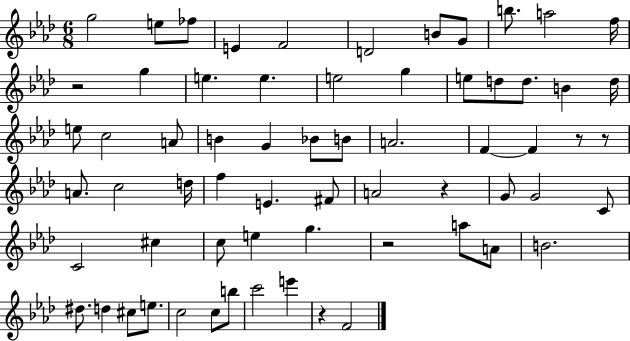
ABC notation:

X:1
T:
M:6/8
L:1/8
K:Ab
g4 =e _f | =E2 F4 | =D4 =B G | =b3/2 =a4 f/2 |
z4 g2 | =e3 =e3 | =e4 g2 | =e =d =d3/2 =B2 =d/2 |
=e c4 =A | =B2 G2 _B =B | =A6 | F2- F2 z z |
=A3/2 c4 =d/2 | f2 =E3 ^F | =A4 z2 | G G4 C |
C4 ^c2 | c =e2 g3 | z4 =a =A | =B6 |
^d3/2 =d2 ^c =e3/2 | c4 c =b | c'4 =e'2 | z2 F4 |]